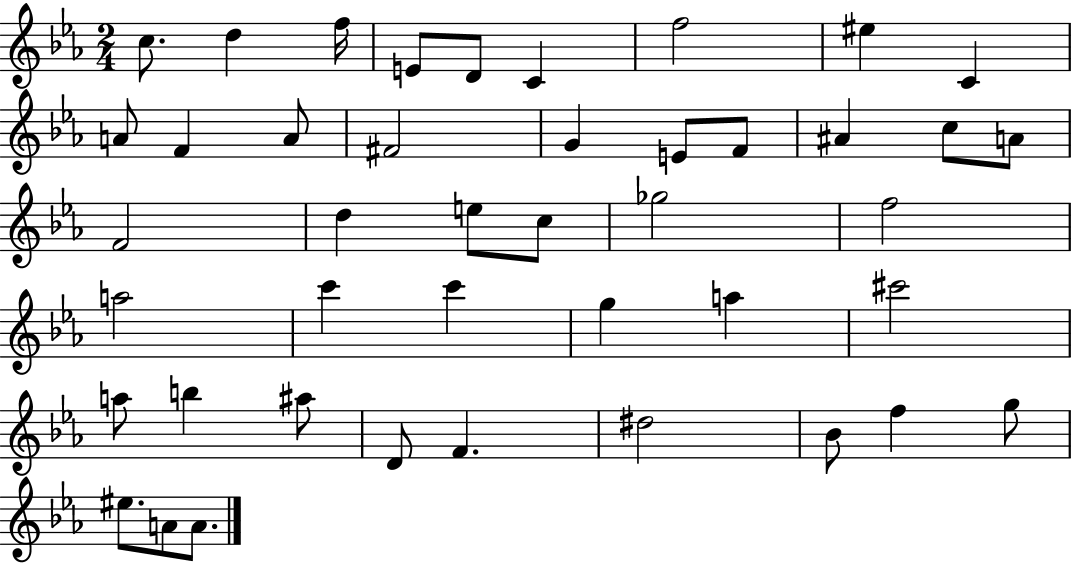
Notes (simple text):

C5/e. D5/q F5/s E4/e D4/e C4/q F5/h E#5/q C4/q A4/e F4/q A4/e F#4/h G4/q E4/e F4/e A#4/q C5/e A4/e F4/h D5/q E5/e C5/e Gb5/h F5/h A5/h C6/q C6/q G5/q A5/q C#6/h A5/e B5/q A#5/e D4/e F4/q. D#5/h Bb4/e F5/q G5/e E#5/e. A4/e A4/e.